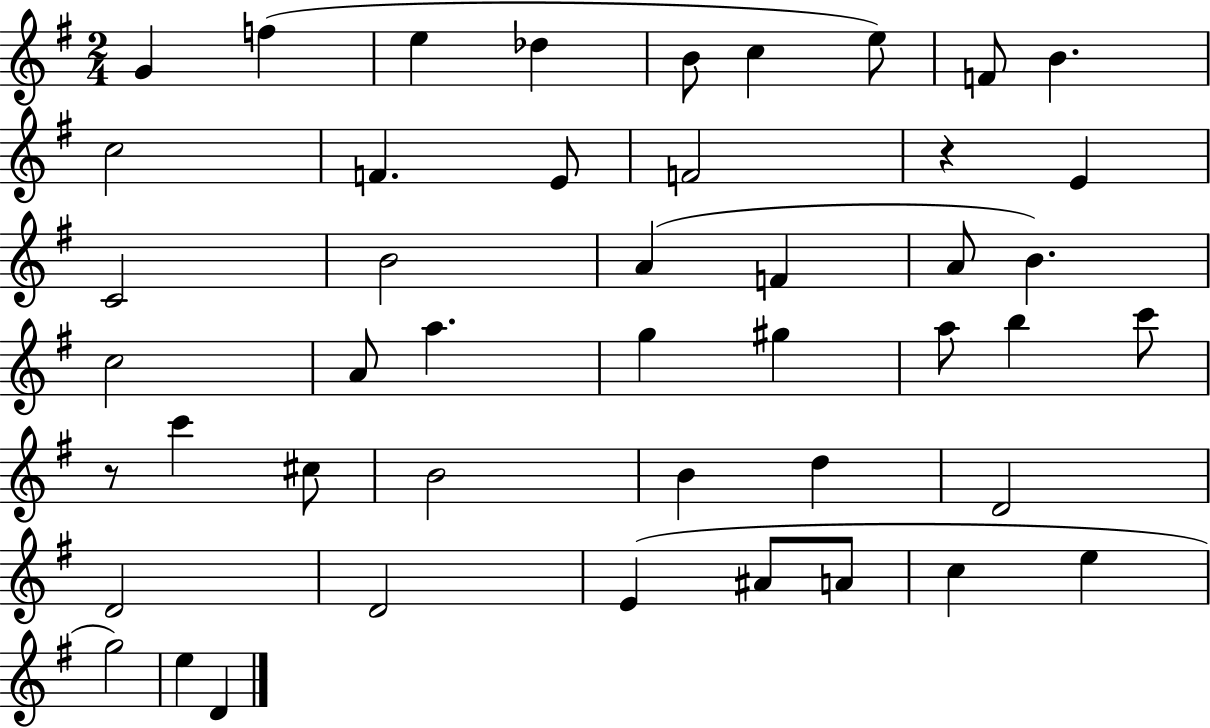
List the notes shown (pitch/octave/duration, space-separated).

G4/q F5/q E5/q Db5/q B4/e C5/q E5/e F4/e B4/q. C5/h F4/q. E4/e F4/h R/q E4/q C4/h B4/h A4/q F4/q A4/e B4/q. C5/h A4/e A5/q. G5/q G#5/q A5/e B5/q C6/e R/e C6/q C#5/e B4/h B4/q D5/q D4/h D4/h D4/h E4/q A#4/e A4/e C5/q E5/q G5/h E5/q D4/q